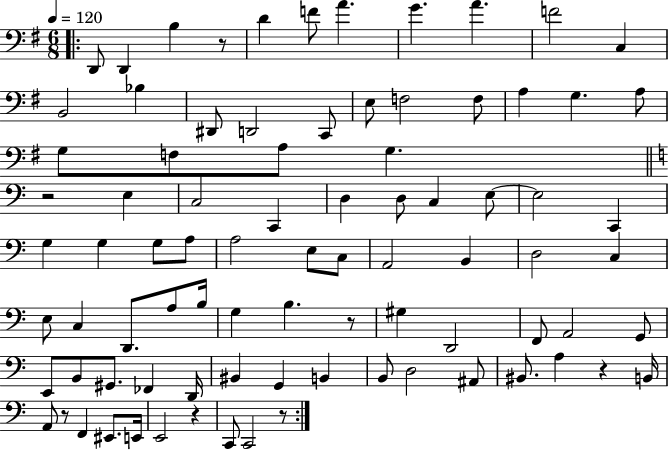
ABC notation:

X:1
T:
M:6/8
L:1/8
Q:1/4=120
K:G clef=bass
|: D,, D,,2 B,2 z | D2 =F A3 | G3 A3 | =F4 C,2 |
B,,4 _B,2 | ^D,, =D,,4 C,, | E, =F,4 =F, | A,2 G,3 A, |
G, =F, A, G,3 ||
K:C clef=bass
z4 E,2 | C,4 C,,2 | D,2 D, C,2 E,- | E,4 C,,2 |
G,2 G,2 G, A, | A,4 E, C, | A,,4 B,,2 | D,4 C,2 |
E, C,2 D,,3/2 A, B,/2 | G,2 B,3 z | ^G,2 D,,4 | F,, A,,4 G,, |
E,, B,, ^G,,3/2 _F,,2 D,,/2 | ^B,,2 G,,2 =B,,2 | B,, D,4 ^A,, | ^B,,3/2 A,2 z2 =B,,/2 |
A,, z F,,2 ^E,,3/2 =E,,/2 | E,,4 z2 | C,, C,,4 z :|